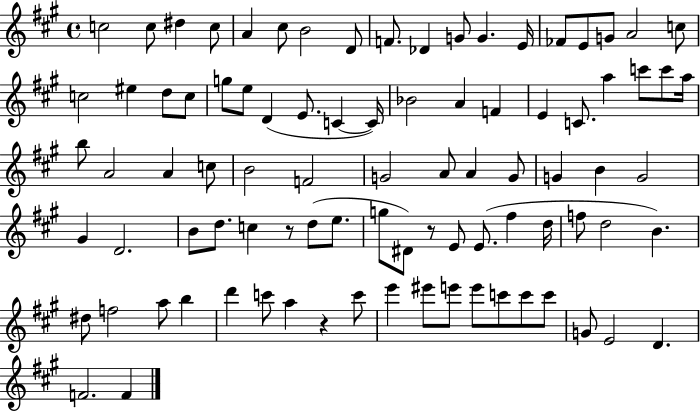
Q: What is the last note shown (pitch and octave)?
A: F4